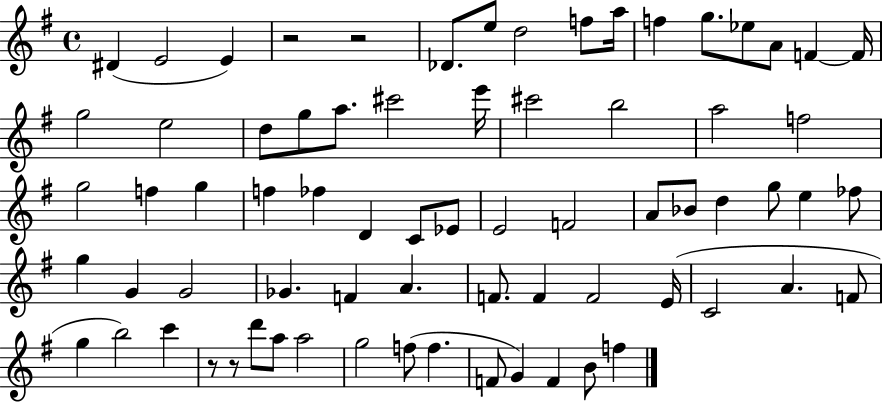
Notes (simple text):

D#4/q E4/h E4/q R/h R/h Db4/e. E5/e D5/h F5/e A5/s F5/q G5/e. Eb5/e A4/e F4/q F4/s G5/h E5/h D5/e G5/e A5/e. C#6/h E6/s C#6/h B5/h A5/h F5/h G5/h F5/q G5/q F5/q Fb5/q D4/q C4/e Eb4/e E4/h F4/h A4/e Bb4/e D5/q G5/e E5/q Fb5/e G5/q G4/q G4/h Gb4/q. F4/q A4/q. F4/e. F4/q F4/h E4/s C4/h A4/q. F4/e G5/q B5/h C6/q R/e R/e D6/e A5/e A5/h G5/h F5/e F5/q. F4/e G4/q F4/q B4/e F5/q